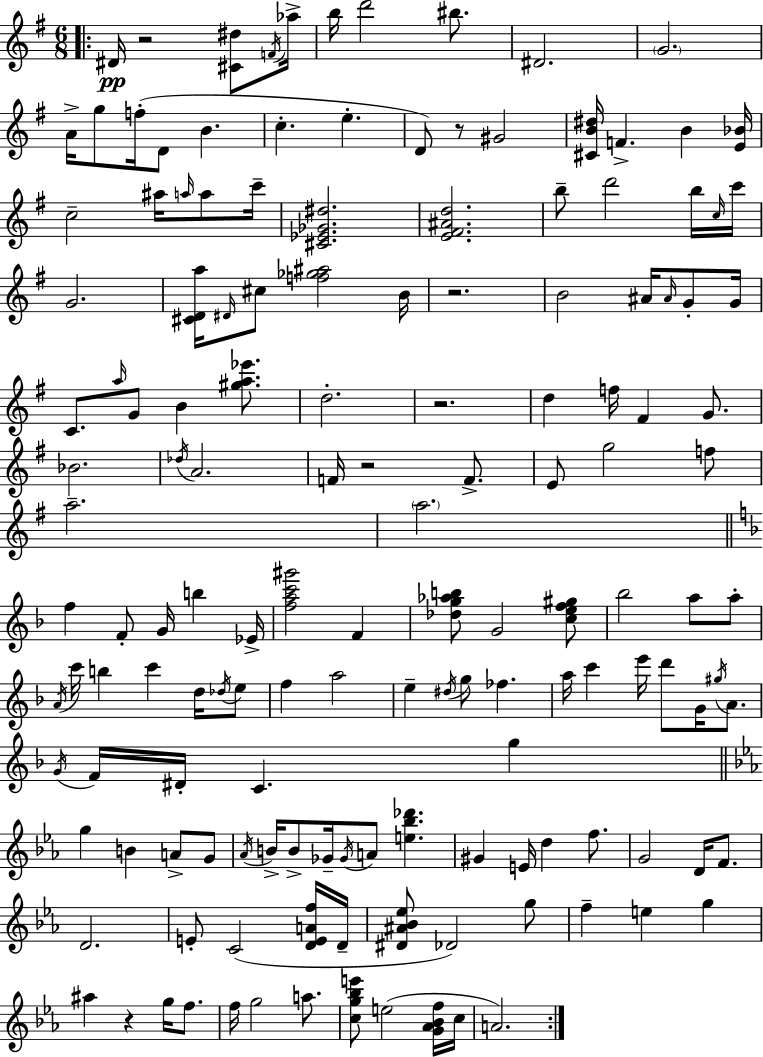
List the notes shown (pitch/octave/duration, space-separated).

D#4/s R/h [C#4,D#5]/e {F4/s} Ab5/s B5/s D6/h B#5/e. D#4/h. G4/h. A4/s G5/e F5/s D4/e B4/q. C5/q. E5/q. D4/e R/e G#4/h [C#4,B4,D#5]/s F4/q. B4/q [E4,Bb4]/s C5/h A#5/s {A5/s} A5/e C6/s [C#4,Eb4,Gb4,D#5]/h. [E4,F#4,A#4,D5]/h. B5/e D6/h B5/s {C5/s} C6/s G4/h. [C#4,D4,A5]/s {D#4/s} C#5/e [F5,Gb5,A#5]/h B4/s R/h. B4/h A#4/s {A#4/s} G4/e G4/s C4/e. {A5/s} G4/e B4/q [G#5,A5,Eb6]/e. D5/h. R/h. D5/q F5/s F#4/q G4/e. Bb4/h. {Db5/s} A4/h. F4/s R/h F4/e. E4/e G5/h F5/e A5/h. A5/h. F5/q F4/e G4/s B5/q Eb4/s [F5,A5,C6,G#6]/h F4/q [Db5,G5,Ab5,B5]/e G4/h [C5,E5,F5,G#5]/e Bb5/h A5/e A5/e {A4/s} C6/s B5/q C6/q D5/s {Db5/s} E5/e F5/q A5/h E5/q {D#5/s} G5/e Fb5/q. A5/s C6/q E6/s D6/e G4/s {G#5/s} A4/e. {G4/s} F4/s D#4/s C4/q. G5/q G5/q B4/q A4/e G4/e {Ab4/s} B4/s B4/e Gb4/s {Gb4/s} A4/e [E5,Bb5,Db6]/q. G#4/q E4/s D5/q F5/e. G4/h D4/s F4/e. D4/h. E4/e C4/h [D4,E4,A4,F5]/s D4/s [D#4,A#4,Bb4,Eb5]/e Db4/h G5/e F5/q E5/q G5/q A#5/q R/q G5/s F5/e. F5/s G5/h A5/e. [C5,G5,Bb5,E6]/e E5/h [G4,Ab4,Bb4,F5]/s C5/s A4/h.